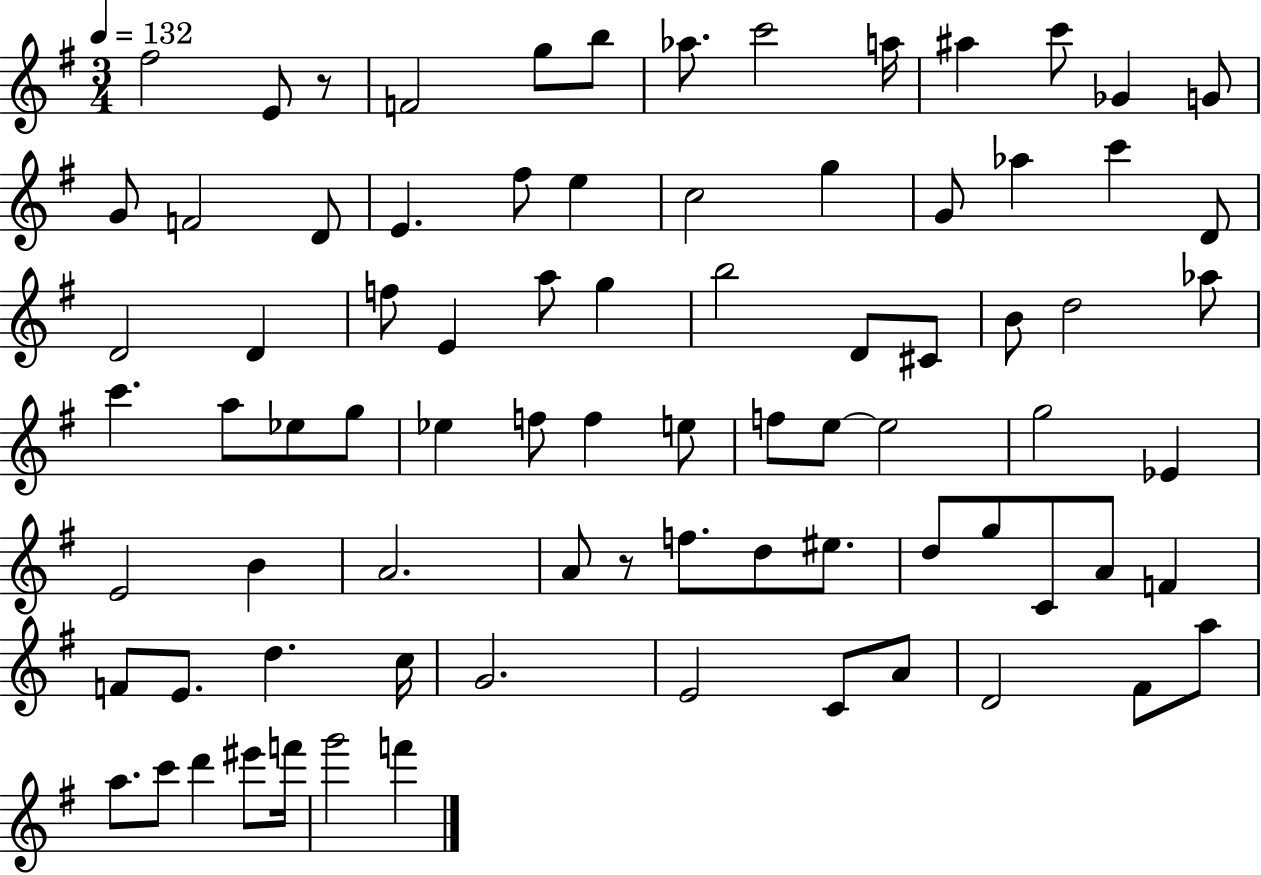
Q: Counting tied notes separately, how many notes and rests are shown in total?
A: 81